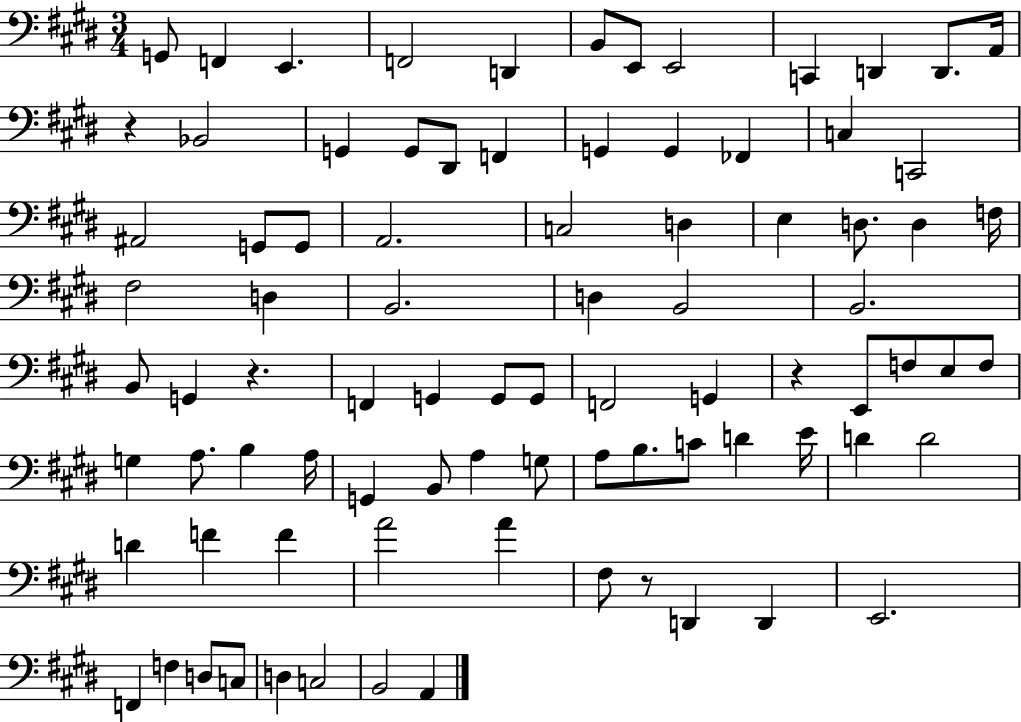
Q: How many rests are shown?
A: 4